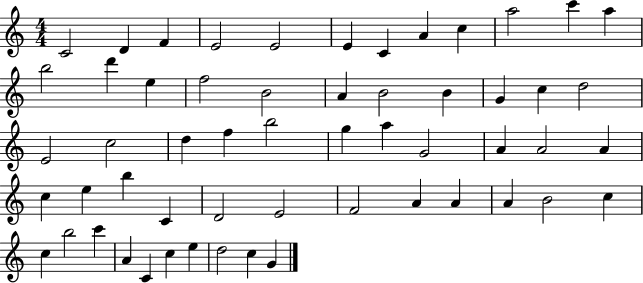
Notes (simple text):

C4/h D4/q F4/q E4/h E4/h E4/q C4/q A4/q C5/q A5/h C6/q A5/q B5/h D6/q E5/q F5/h B4/h A4/q B4/h B4/q G4/q C5/q D5/h E4/h C5/h D5/q F5/q B5/h G5/q A5/q G4/h A4/q A4/h A4/q C5/q E5/q B5/q C4/q D4/h E4/h F4/h A4/q A4/q A4/q B4/h C5/q C5/q B5/h C6/q A4/q C4/q C5/q E5/q D5/h C5/q G4/q